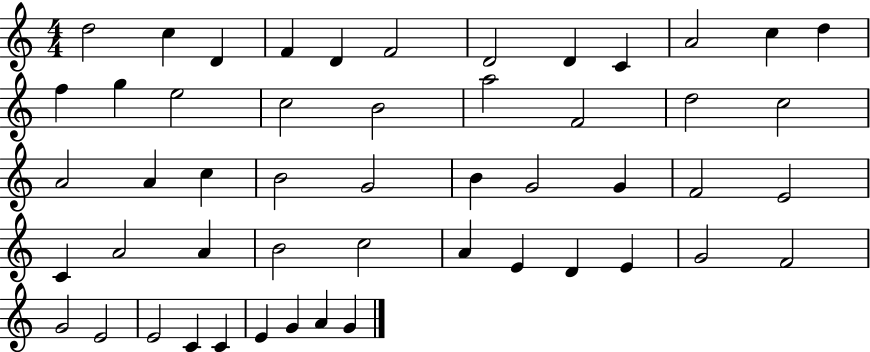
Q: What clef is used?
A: treble